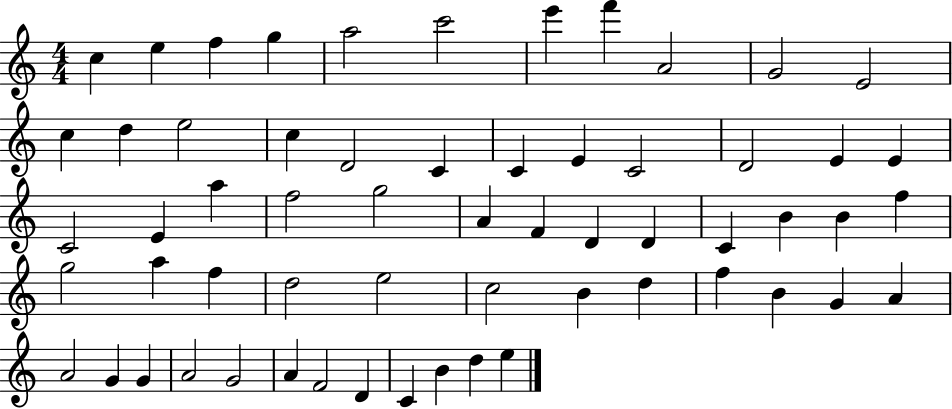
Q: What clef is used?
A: treble